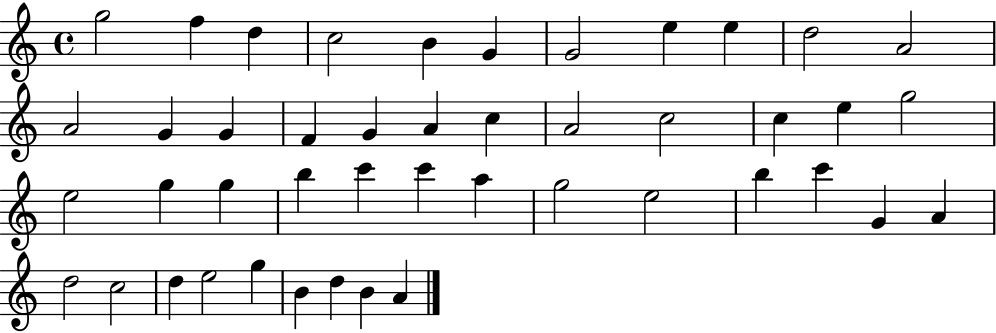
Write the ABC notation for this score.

X:1
T:
M:C
L:1/8
K:C
g4 f2 d2 | c4 B2 G2 | G4 e2 e2 | d4 A4 |
A4 G2 G2 | F2 G2 A2 c2 | A4 c4 | c2 e2 g4 |
e4 g2 g2 | b2 c'2 c'2 a2 | g4 e4 | b2 c'2 G2 A2 |
d4 c4 | d2 e4 g2 | B2 d2 B2 A2 |]